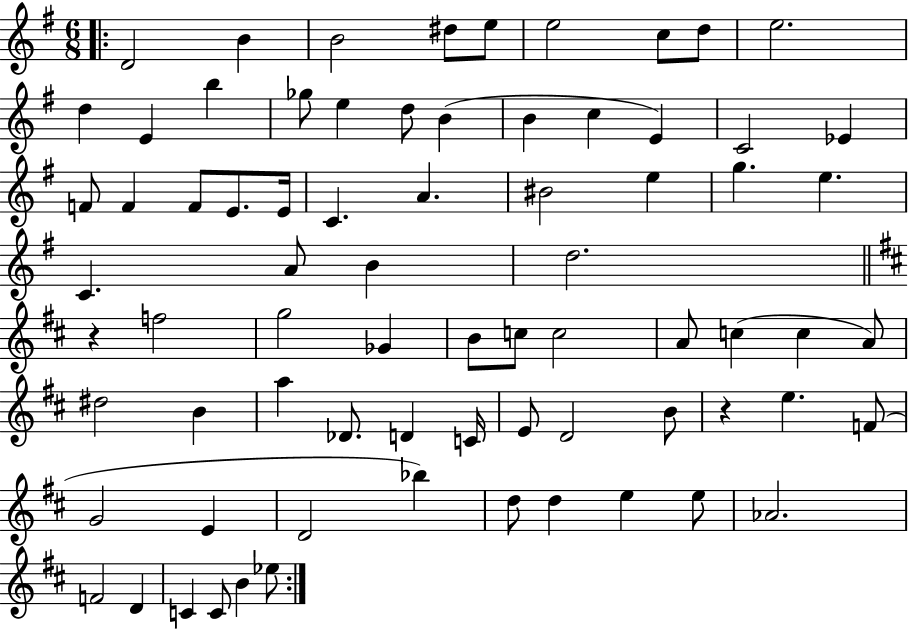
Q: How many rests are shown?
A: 2